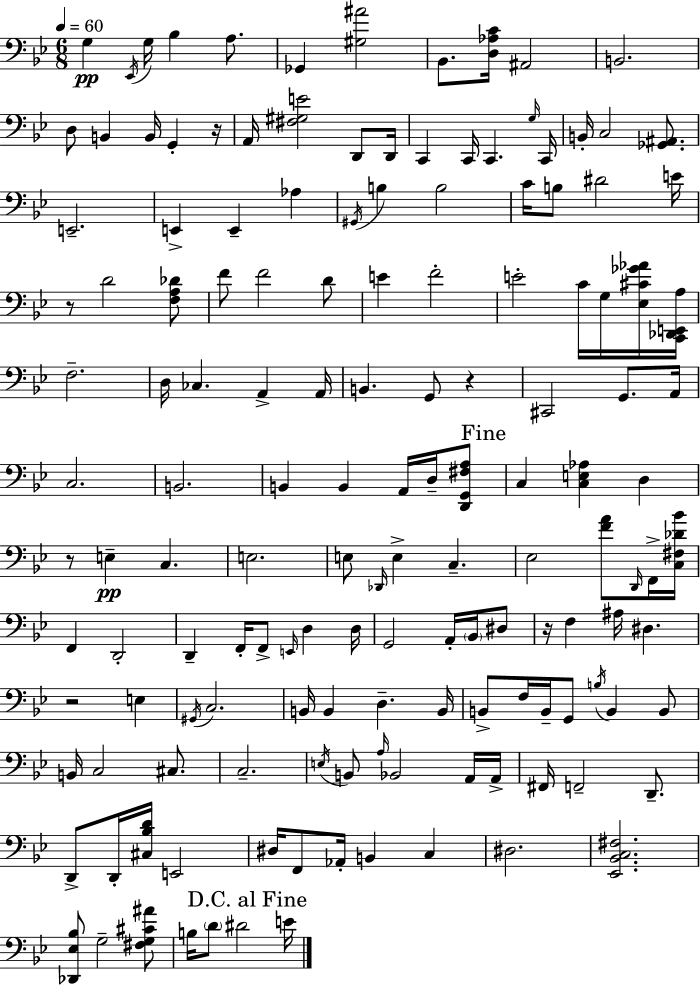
X:1
T:
M:6/8
L:1/8
Q:1/4=60
K:Gm clef=bass
!pp!G,2 {/E,,/2} G,/2 B,2 A,3/2 | _G,,2 [^G,^A]4 | B,,3/2 [D,_A,C]/2 ^A,,4 | =B,,6 |
D, =B,,2 =B,,/2 .G,,2 z/2 | A,,/2 [^F,^G,=E]4 D,, D,,/2 | C,,2 C,,/2 C,,3 {G,/2} C,,/2 | .=B,,/2 C,4 [_G,,^A,,]3/2 |
!tenuto!=E,,6 | !accent!=E,,2 !tenuto!=E,,2 _A,2 | {/^G,,/2} =B,2 =B,4 | C/2 =B, ^D4 =E/2 |
z D4 [F,A,_D] | F F4 D | =E2 .F4 | .=E4 C/2 G,/2 [_E,^C_G_A]/2 [=C,,_D,,=E,,=A,]/2 |
!tenuto!F,6 | D,/2 _C,3 !accent!A,,2 A,,/2 | =B,,3 G,, z2 | ^C,,4 G,,3/2 A,,/2 |
C,6 | =B,,6 | =B,,2 =B,,2 A,,/2 !tenuto!D,/2 [D,,G,,^F,A,] "^Fine"| C,2 [C,=E,_A,]2 D,2 |
z !pp!!tenuto!=E,2 C,3 | =E,6 | =E, {_D,,/2} !accent!=E,2 !tenuto!C,3 | E,4 [FA] {D,,/2} !accent!F,,/2 [C,^F,_DB]/2 |
F,,2 .D,,4 | !tenuto!D,,2 .F,,/2 !accent!F,, {=E,,/2} D,2 D,/2 | G,,4 .A,,/2 B,,/2 ^D, | z/2 F,2 ^A,/2 ^D,3 |
z4 =E,2 | {/^G,,/2} C,6 | =B,,/2 =B,,2 !tenuto!D,3 =B,,/2 | !accent!=B,, F,/2 !tenuto!=B,,/2 G,, {/=B,/2} =B,,2 =B,, |
=B,,/2 C,4 ^C,3/2 | !tenuto!C,6 | {/=E,/2} =B,, {A,/2} _B,,4 A,,/2 !accent!A,,/2 | ^F,,/2 !tenuto!=F,,4 !tenuto!D,,3/2 |
!accent!D,, .D,,/2 [^C,B,D]/2 =E,,4 | ^D,/2 F,, ._A,,/2 =B,,2 C,2 | ^D,6 | [E,,B,,C,^F,]6 |
[_D,,E,B,] !tenuto!G,4 [^F,G,^C^A] | =B,/2 D ^D4 =E/2 "^D.C. al Fine"|]